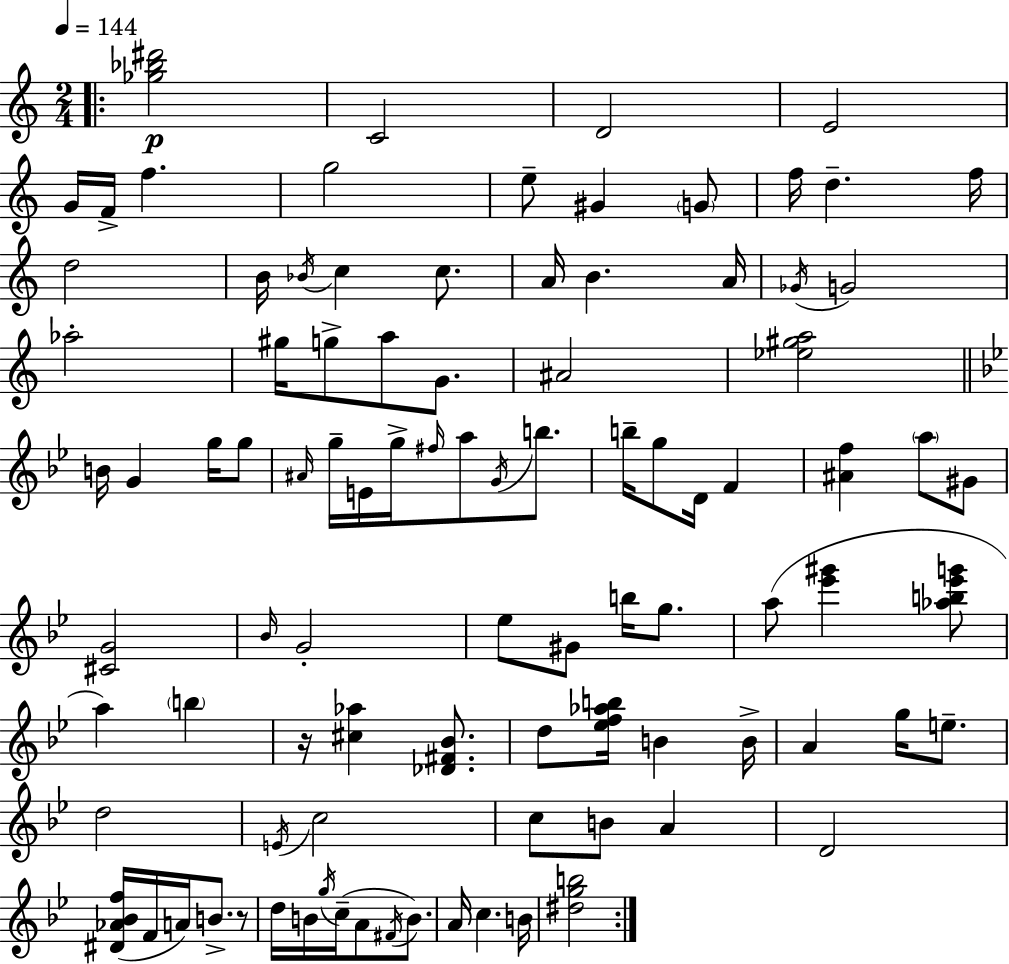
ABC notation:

X:1
T:
M:2/4
L:1/8
Q:1/4=144
K:C
|: !p![_g_b^d']4 | C4 | D4 | E4 |
G/2 !accent!F/2 f3 | g4 | !tenuto!e ^G2 =G | f/2 !tenuto!d3 f/2 |
d4 | B/2 {/_B/2} c2 c3/2 | A/2 B3 A/2 | {/_G/2} =G4 |
._a4 | ^g/2 !accent!=g a =G3/2 | ^A4 | [_e^ga]4 ||
K:Bb
=B/2 G2 g/2 g | {^A/2} !tenuto!g/2 =E/2 !accent!g/2 {^f/2} =a {/G/2} =b3/2 | !tenuto!=b/2 g D/2 F2 | [^Af]2 =a ^G |
[^CG]4 | {B/2} .G4 | e ^G =b/2 =g3/2 | (a [e'^g']2 [_a=be'=g'] |
a2) =b2 | z/2 [^c_a]2 [_D^FB]3/2 | d [ef_a=b]/2 =B2 !accent!=B/2 | A2 g/2 !tenuto!=e3/2 |
d4 | {/=E/2} c4 | c =B A2 | D4 |
([^D_ABf]/2 F/2 =A/2) !accent!=B3/2 z | d/2 =B/2 {/g/2} (!tenuto!c/2 A {/^F/2} =B3/2) | A/2 c3 =B/2 | [^dg=b]4 :|